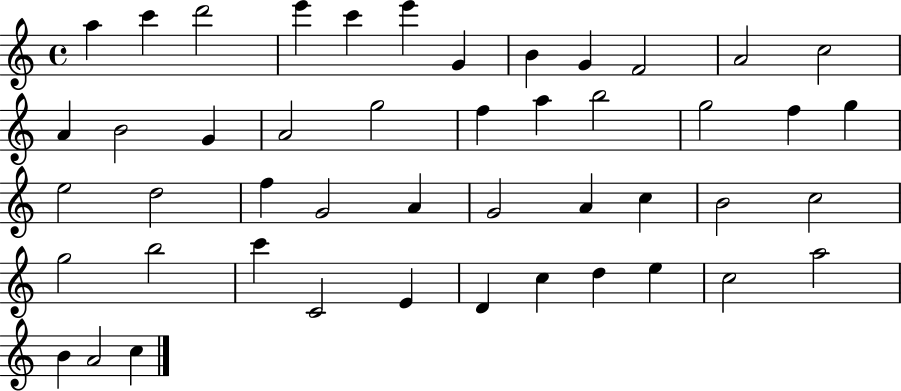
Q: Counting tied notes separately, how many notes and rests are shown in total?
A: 47